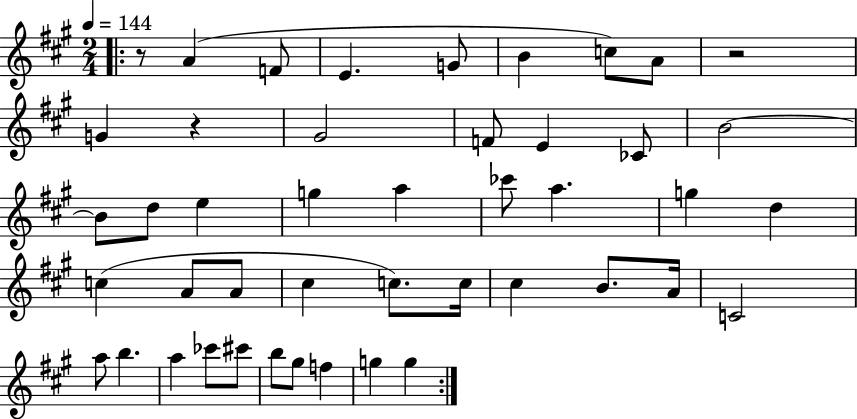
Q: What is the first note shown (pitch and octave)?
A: A4